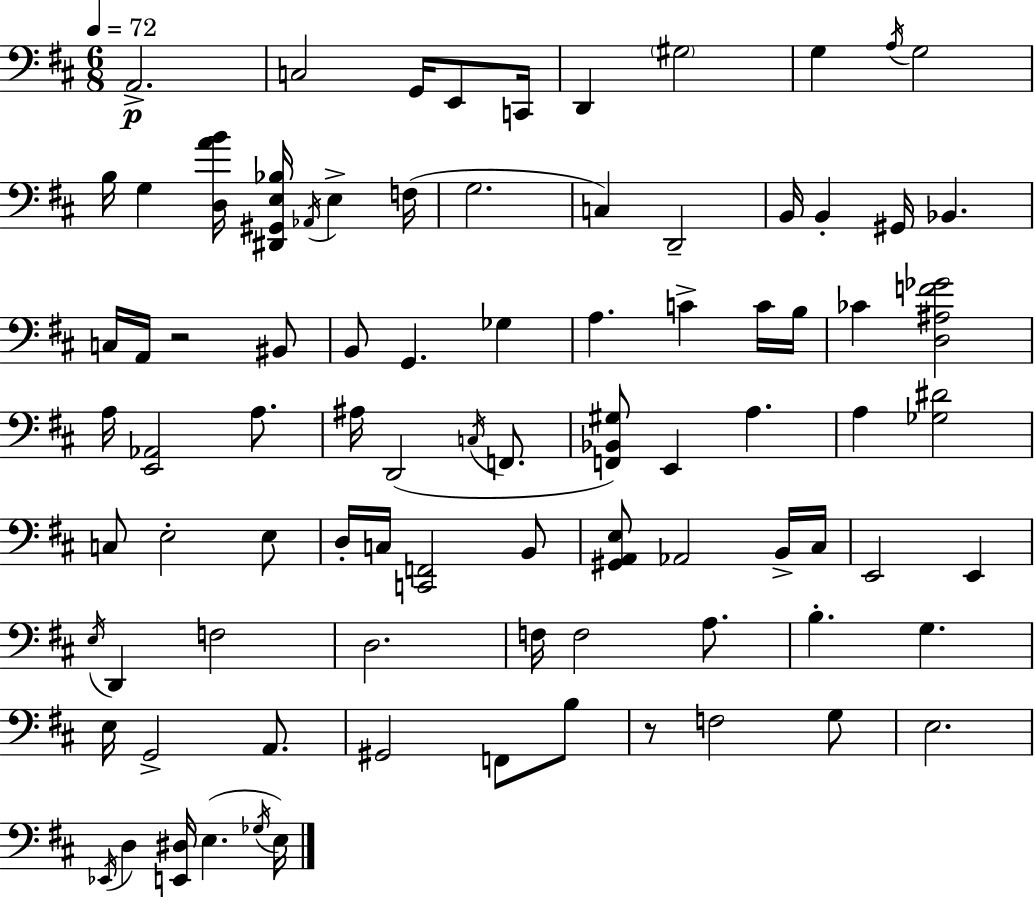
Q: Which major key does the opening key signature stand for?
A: D major